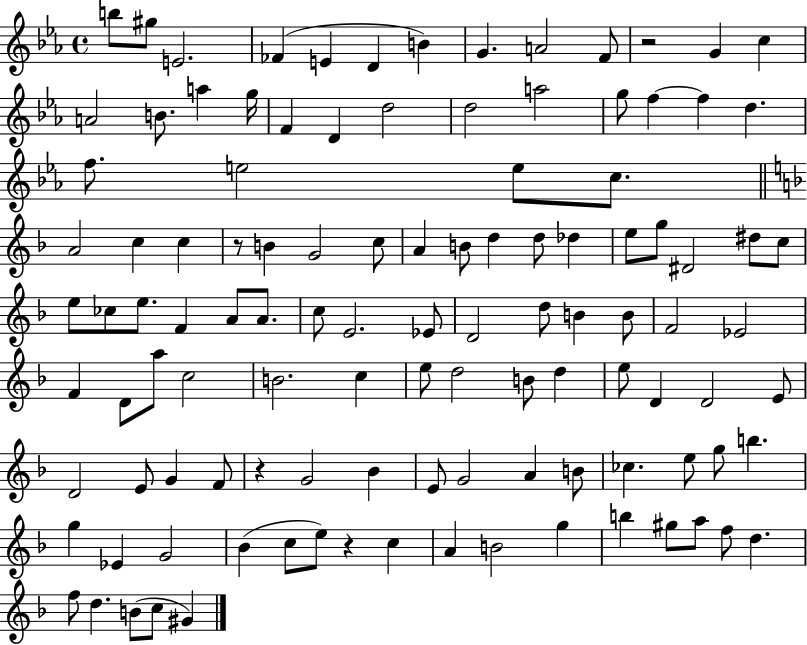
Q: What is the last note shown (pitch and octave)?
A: G#4